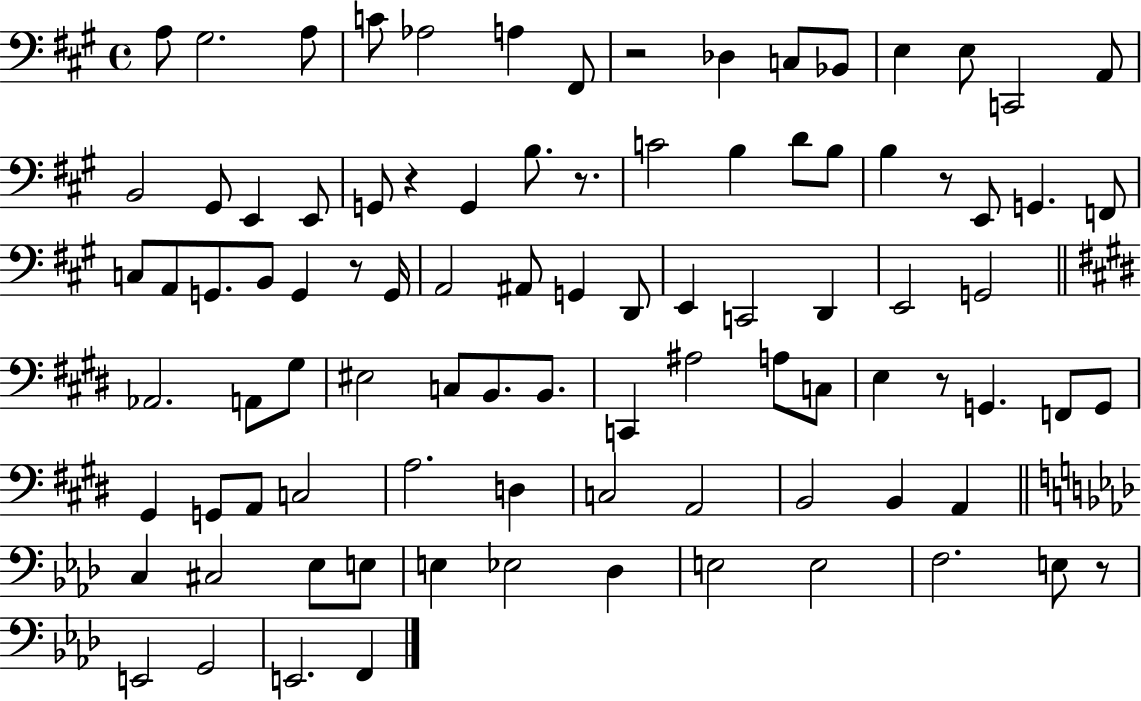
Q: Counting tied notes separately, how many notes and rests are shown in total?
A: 92